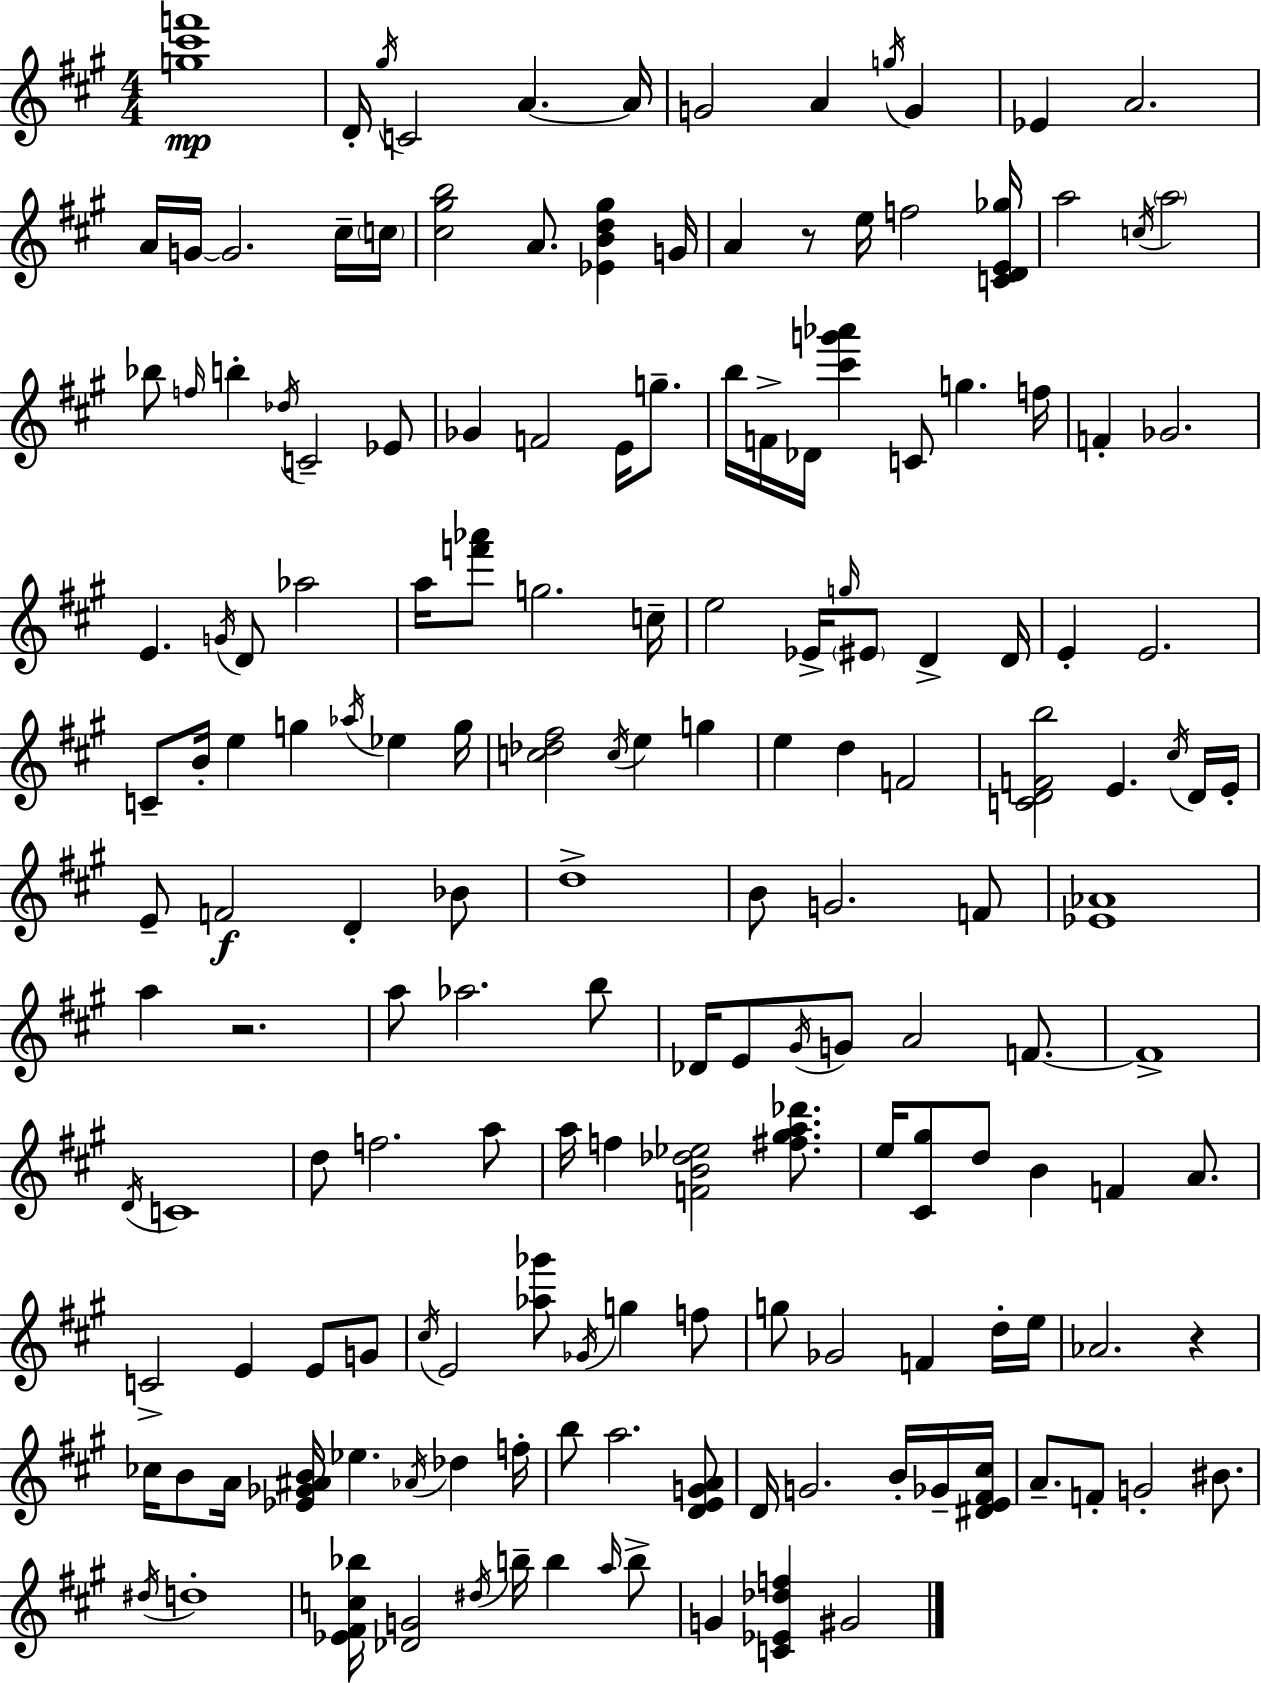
[G5,C#6,F6]/w D4/s {G#5/s} C4/h A4/q. A4/s G4/h A4/q {G5/s} G4/q Eb4/q A4/h. A4/s G4/s G4/h. C#5/s C5/s [C#5,G#5,B5]/h A4/e. [Eb4,B4,D5,G#5]/q G4/s A4/q R/e E5/s F5/h [C4,D4,E4,Gb5]/s A5/h {C5/s} A5/h Bb5/e {F5/s} B5/q {Db5/s} C4/h Eb4/e Gb4/q F4/h E4/s G5/e. B5/s F4/s Db4/s [C#6,G6,Ab6]/q C4/e G5/q. F5/s F4/q Gb4/h. E4/q. {G4/s} D4/e Ab5/h A5/s [F6,Ab6]/e G5/h. C5/s E5/h Eb4/s {G5/s} E#4/e D4/q D4/s E4/q E4/h. C4/e B4/s E5/q G5/q {Ab5/s} Eb5/q G5/s [C5,Db5,F#5]/h {C5/s} E5/q G5/q E5/q D5/q F4/h [C4,D4,F4,B5]/h E4/q. {C#5/s} D4/s E4/s E4/e F4/h D4/q Bb4/e D5/w B4/e G4/h. F4/e [Eb4,Ab4]/w A5/q R/h. A5/e Ab5/h. B5/e Db4/s E4/e {G#4/s} G4/e A4/h F4/e. F4/w {D4/s} C4/w D5/e F5/h. A5/e A5/s F5/q [F4,B4,Db5,Eb5]/h [F#5,G#5,A5,Db6]/e. E5/s [C#4,G#5]/e D5/e B4/q F4/q A4/e. C4/h E4/q E4/e G4/e {C#5/s} E4/h [Ab5,Gb6]/e {Gb4/s} G5/q F5/e G5/e Gb4/h F4/q D5/s E5/s Ab4/h. R/q Cb5/s B4/e A4/s [Eb4,Gb4,A#4,B4]/s Eb5/q. {Ab4/s} Db5/q F5/s B5/e A5/h. [D4,E4,G4,A4]/e D4/s G4/h. B4/s Gb4/s [D#4,E4,F#4,C#5]/s A4/e. F4/e G4/h B#4/e. {D#5/s} D5/w [Eb4,F#4,C5,Bb5]/s [Db4,G4]/h {D#5/s} B5/s B5/q {A5/s} B5/e G4/q [C4,Eb4,Db5,F5]/q G#4/h